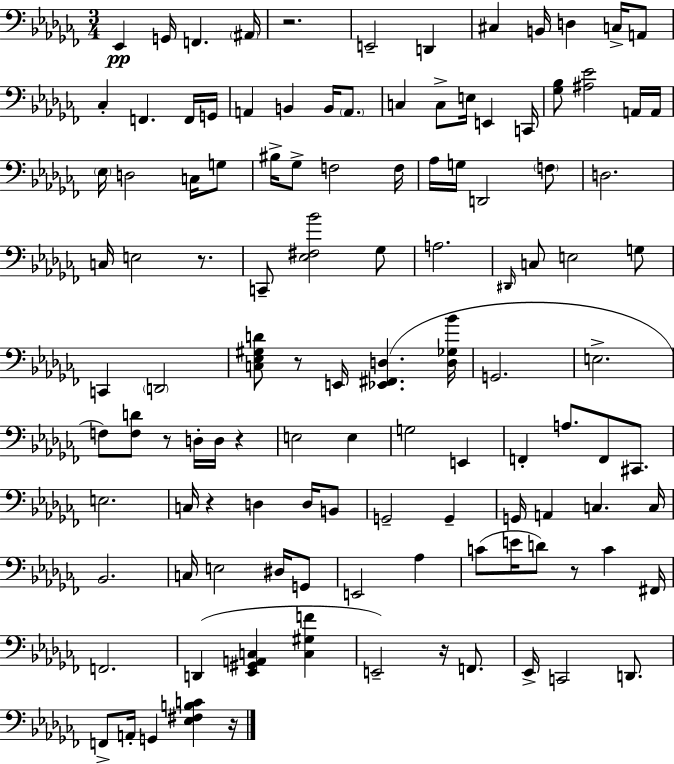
Eb2/q G2/s F2/q. A#2/s R/h. E2/h D2/q C#3/q B2/s D3/q C3/s A2/e Cb3/q F2/q. F2/s G2/s A2/q B2/q B2/s A2/e. C3/q C3/e E3/s E2/q C2/s [Gb3,Bb3]/e [A#3,Eb4]/h A2/s A2/s Eb3/s D3/h C3/s G3/e B#3/s Gb3/e F3/h F3/s Ab3/s G3/s D2/h F3/e D3/h. C3/s E3/h R/e. C2/e [Eb3,F#3,Bb4]/h Gb3/e A3/h. {D#2/s} C3/e E3/h G3/e C2/q D2/h [C3,Eb3,G#3,D4]/e R/e E2/s [Eb2,F#2,D3]/q. [D3,Gb3,Bb4]/s G2/h. E3/h. F3/e [F3,D4]/e R/e D3/s D3/s R/q E3/h E3/q G3/h E2/q F2/q A3/e. F2/e C#2/e. E3/h. C3/s R/q D3/q D3/s B2/e G2/h G2/q G2/s A2/q C3/q. C3/s Bb2/h. C3/s E3/h D#3/s G2/e E2/h Ab3/q C4/e E4/s D4/e R/e C4/q F#2/s F2/h. D2/q [Eb2,G#2,A2,C3]/q [C3,G#3,F4]/q E2/h R/s F2/e. Eb2/s C2/h D2/e. F2/e A2/s G2/q [Eb3,F#3,B3,C4]/q R/s